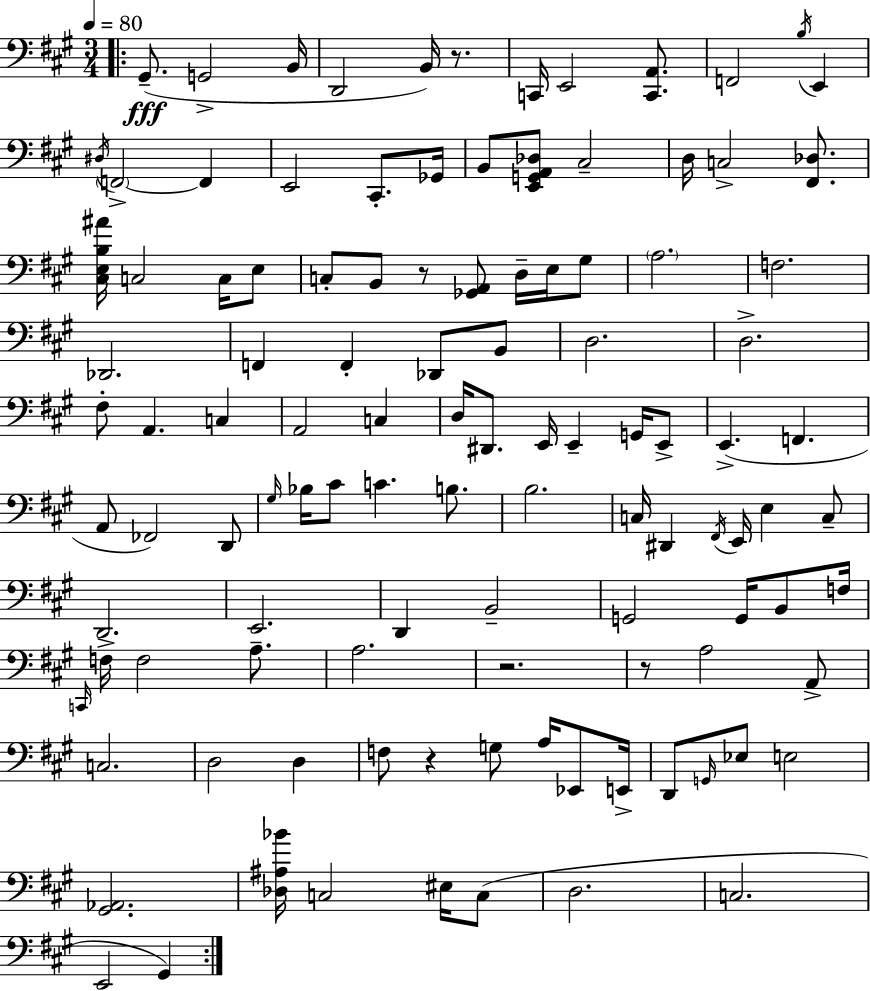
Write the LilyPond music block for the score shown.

{
  \clef bass
  \numericTimeSignature
  \time 3/4
  \key a \major
  \tempo 4 = 80
  \repeat volta 2 { \bar ".|:" gis,8.--(\fff g,2-> b,16 | d,2 b,16) r8. | c,16 e,2 <c, a,>8. | f,2 \acciaccatura { b16 } e,4 | \break \acciaccatura { dis16 } \parenthesize f,2->~ f,4 | e,2 cis,8.-. ges,16 | b,8 <e, g, a, des>8 cis2-- | d16 c2-> <fis, des>8. | \break <cis e b ais'>16 c2 c16 e8 | c8-. b,8 r8 <ges, a,>8 d16-- e16 gis8 | \parenthesize a2. | f2. | \break des,2. | f,4 f,4-. des,8 b,8 | d2. | d2.-> | \break fis8-. a,4. c4 | a,2 c4 | d16 dis,8. e,16 e,4-- g,16 e,8-> | e,4.->( f,4. | \break a,8 fes,2) d,8 | \grace { gis16 } bes16 cis'8 c'4. b8. | b2. | c16 dis,4 \acciaccatura { fis,16 } e,16 e4 c8-- | \break d,2. | e,2. | d,4 b,2-- | g,2 g,16 b,8 f16 | \break \grace { c,16 } f16-> f2 a8.-- | a2. | r2. | r8 a2 a,8-> | \break c2. | d2 d4 | f8 r4 g8 a16 ees,8 e,16-> | d,8 \grace { g,16 } ees8 e2 | \break <gis, aes,>2. | <des ais bes'>16 c2 eis16 c8( | d2. | c2. | \break e,2 gis,4) | }
}